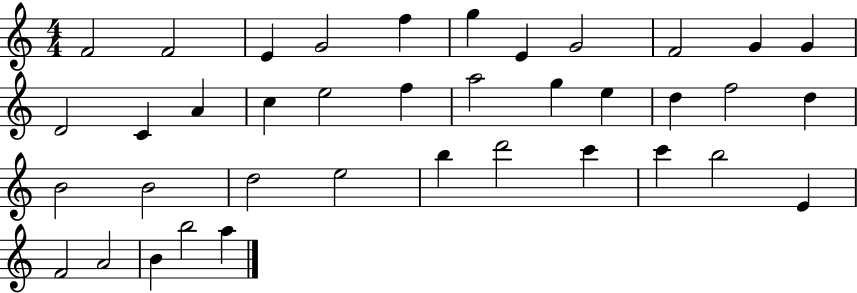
F4/h F4/h E4/q G4/h F5/q G5/q E4/q G4/h F4/h G4/q G4/q D4/h C4/q A4/q C5/q E5/h F5/q A5/h G5/q E5/q D5/q F5/h D5/q B4/h B4/h D5/h E5/h B5/q D6/h C6/q C6/q B5/h E4/q F4/h A4/h B4/q B5/h A5/q